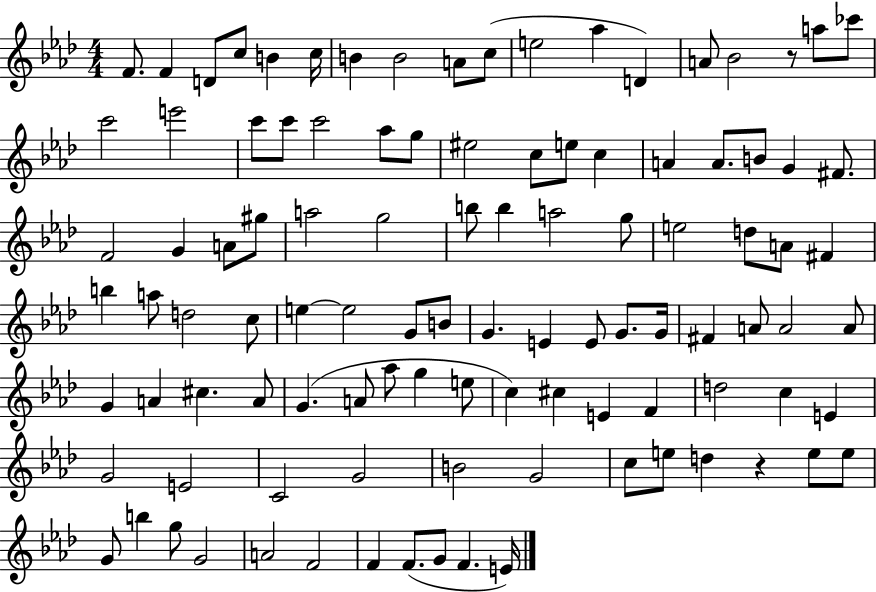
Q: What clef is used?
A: treble